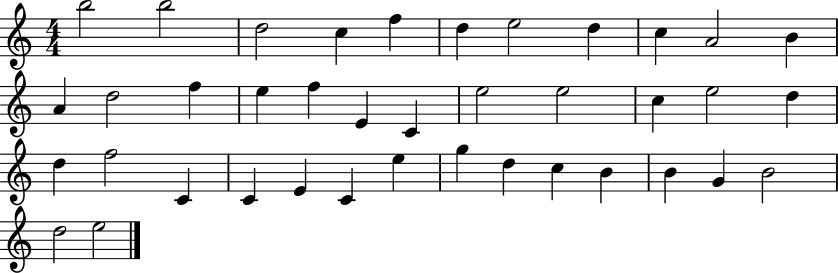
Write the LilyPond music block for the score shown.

{
  \clef treble
  \numericTimeSignature
  \time 4/4
  \key c \major
  b''2 b''2 | d''2 c''4 f''4 | d''4 e''2 d''4 | c''4 a'2 b'4 | \break a'4 d''2 f''4 | e''4 f''4 e'4 c'4 | e''2 e''2 | c''4 e''2 d''4 | \break d''4 f''2 c'4 | c'4 e'4 c'4 e''4 | g''4 d''4 c''4 b'4 | b'4 g'4 b'2 | \break d''2 e''2 | \bar "|."
}